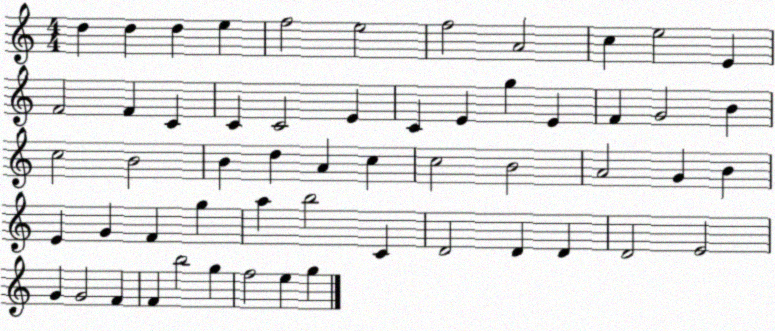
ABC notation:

X:1
T:
M:4/4
L:1/8
K:C
d2 d2 d2 e2 | f4 e4 | f4 A4 | c2 e4 E2 |
F4 F2 C2 | C2 C4 E2 | C2 E2 g2 E2 | F2 G4 B2 |
c4 B4 | B2 d2 A2 c2 | c4 B4 | A4 G2 B2 |
E2 G2 F2 g2 | a2 b4 C2 | D4 D2 D2 | D4 E4 |
G2 G4 F2 | F2 b4 g2 | f4 e2 g2 |]